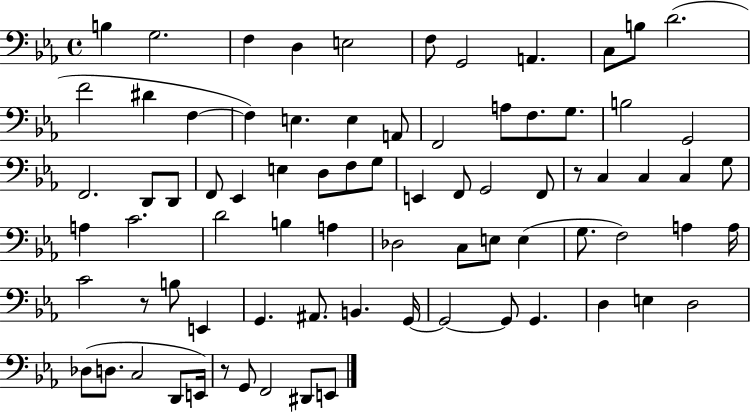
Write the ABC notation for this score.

X:1
T:
M:C
L:1/8
K:Eb clef=bass
=B,2 G,6 | F,2 D,2 =E,4 | F, G,,4 =A,,3 | C, =B, (D6 |
F4 ^D2 F,2- | F,2) =E,3 =E,2 =A,, | F,,4 =A, F,3/2 G,3/2 | =B,4 G,,4 |
F,,6 D,, D,, | F,, E,,2 =E,2 D, F, G, | =E,,2 F,, G,,4 F,, | z C,2 C,2 C,2 G, |
=A,2 C6 | D4 =B,2 =A,2 | _D,4 C, =E, (=E,2 | G,3/2 F,4) =A,2 =A,/2 |
C4 z =B, =E,,2 | G,,3 ^A,,3/2 =B,,3 G,,/2- | G,,4- G,, G,,3 | D,2 =E,2 D,4 |
(_D, =D,3/2 C,4 =D,, =E,,/2) | z G,, F,,4 ^D,, =E,, |]